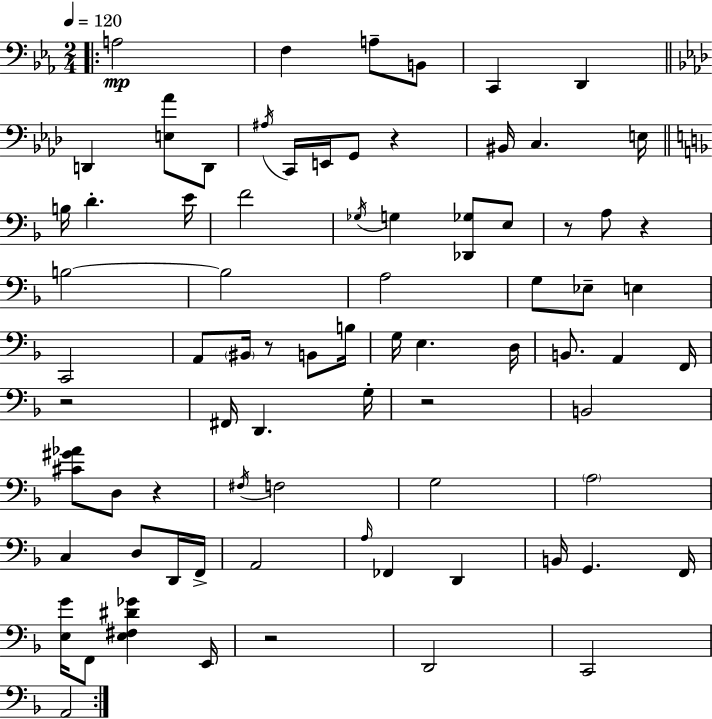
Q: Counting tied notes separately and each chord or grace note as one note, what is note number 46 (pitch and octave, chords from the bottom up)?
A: B2